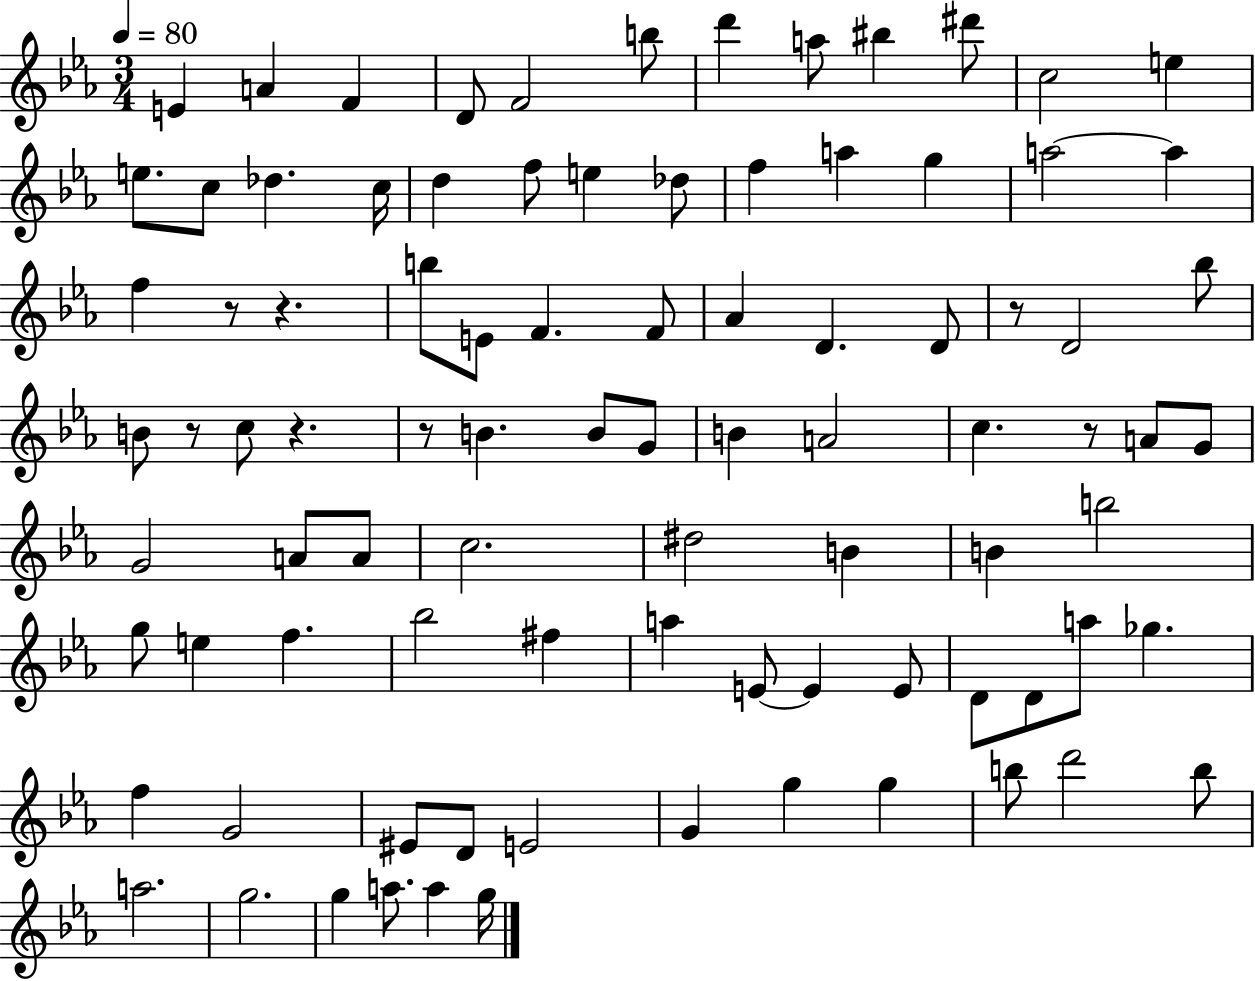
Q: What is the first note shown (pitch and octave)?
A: E4